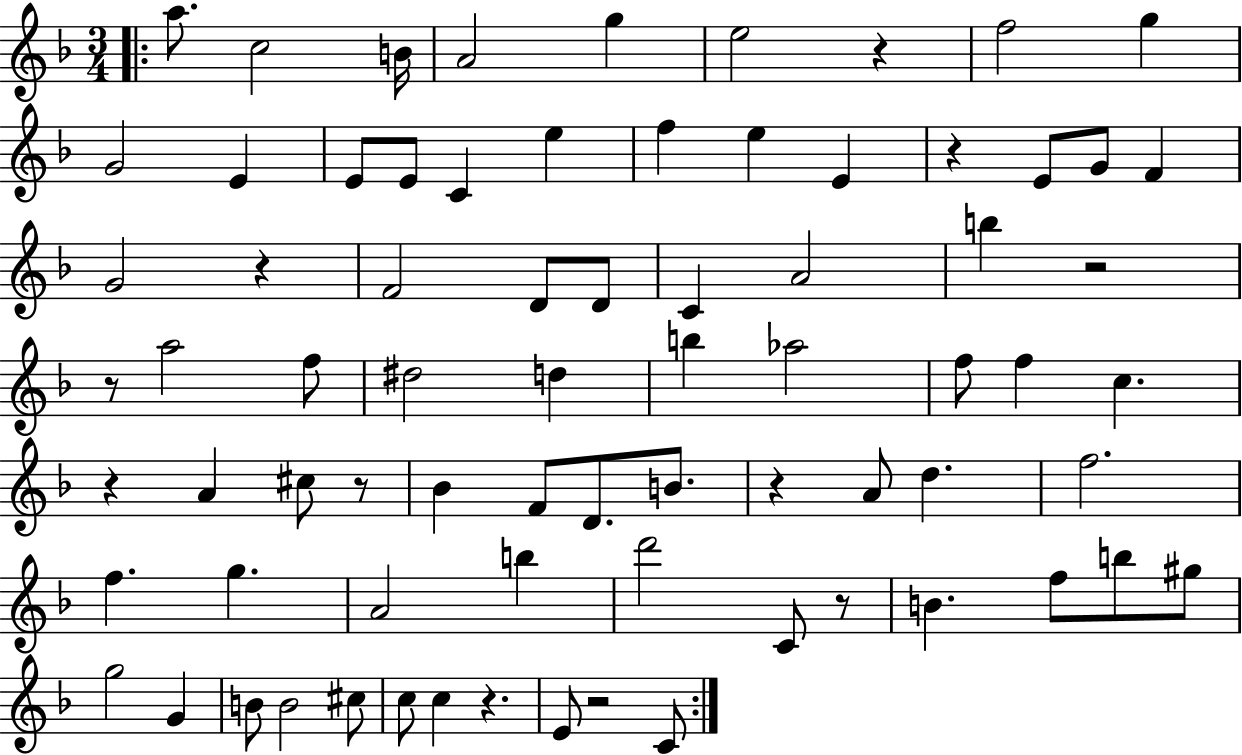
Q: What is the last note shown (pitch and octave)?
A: C4